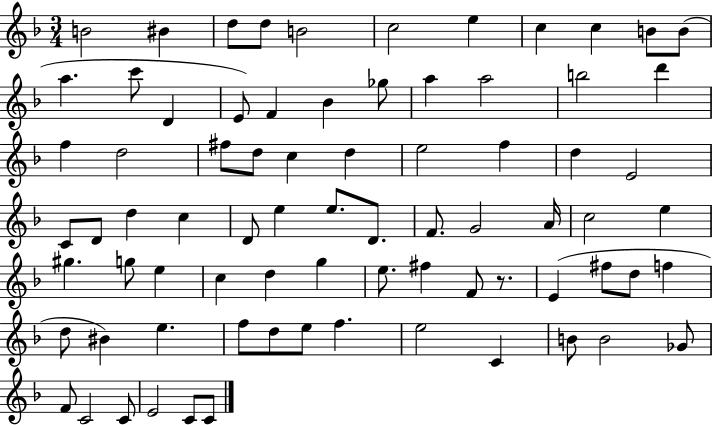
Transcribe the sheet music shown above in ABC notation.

X:1
T:
M:3/4
L:1/8
K:F
=B4 ^B2 | d d =B4 | c4 e2 | c2 c2 =B (=B |
a3 c' D2 | E) F2 B2 _g | a2 a4 | =b4 d'2 |
f2 d4 | ^f d c2 d2 | e4 f2 | d2 E4 |
C D d2 c2 | D e2 e3/2 D3/2 | F3/2 G4 A/2 | c4 e2 |
^g3 =g e2 | c2 d2 g2 | e3/2 ^f2 =F z3/2 | (E2 ^f d =f2 |
d ^B2) e3 | f d e f3 | e4 C2 | =B =B4 _G |
F C4 C | E4 C C |]